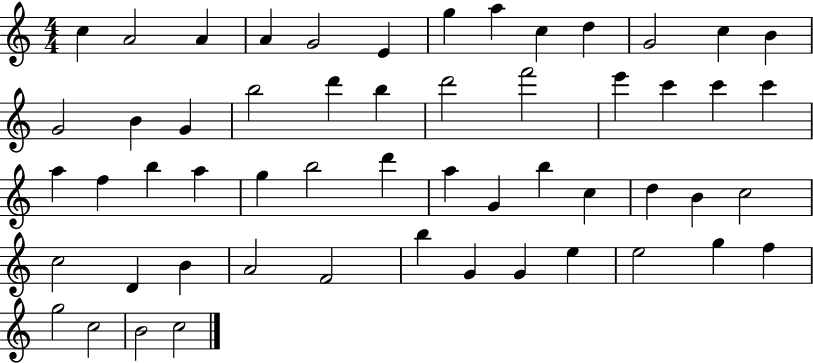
C5/q A4/h A4/q A4/q G4/h E4/q G5/q A5/q C5/q D5/q G4/h C5/q B4/q G4/h B4/q G4/q B5/h D6/q B5/q D6/h F6/h E6/q C6/q C6/q C6/q A5/q F5/q B5/q A5/q G5/q B5/h D6/q A5/q G4/q B5/q C5/q D5/q B4/q C5/h C5/h D4/q B4/q A4/h F4/h B5/q G4/q G4/q E5/q E5/h G5/q F5/q G5/h C5/h B4/h C5/h